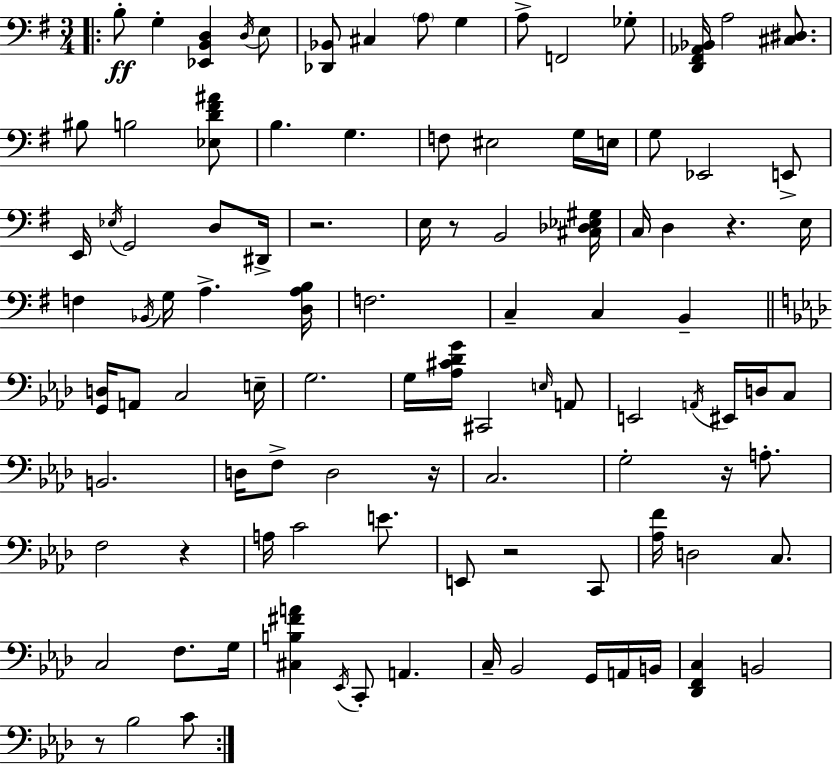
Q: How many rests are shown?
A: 8